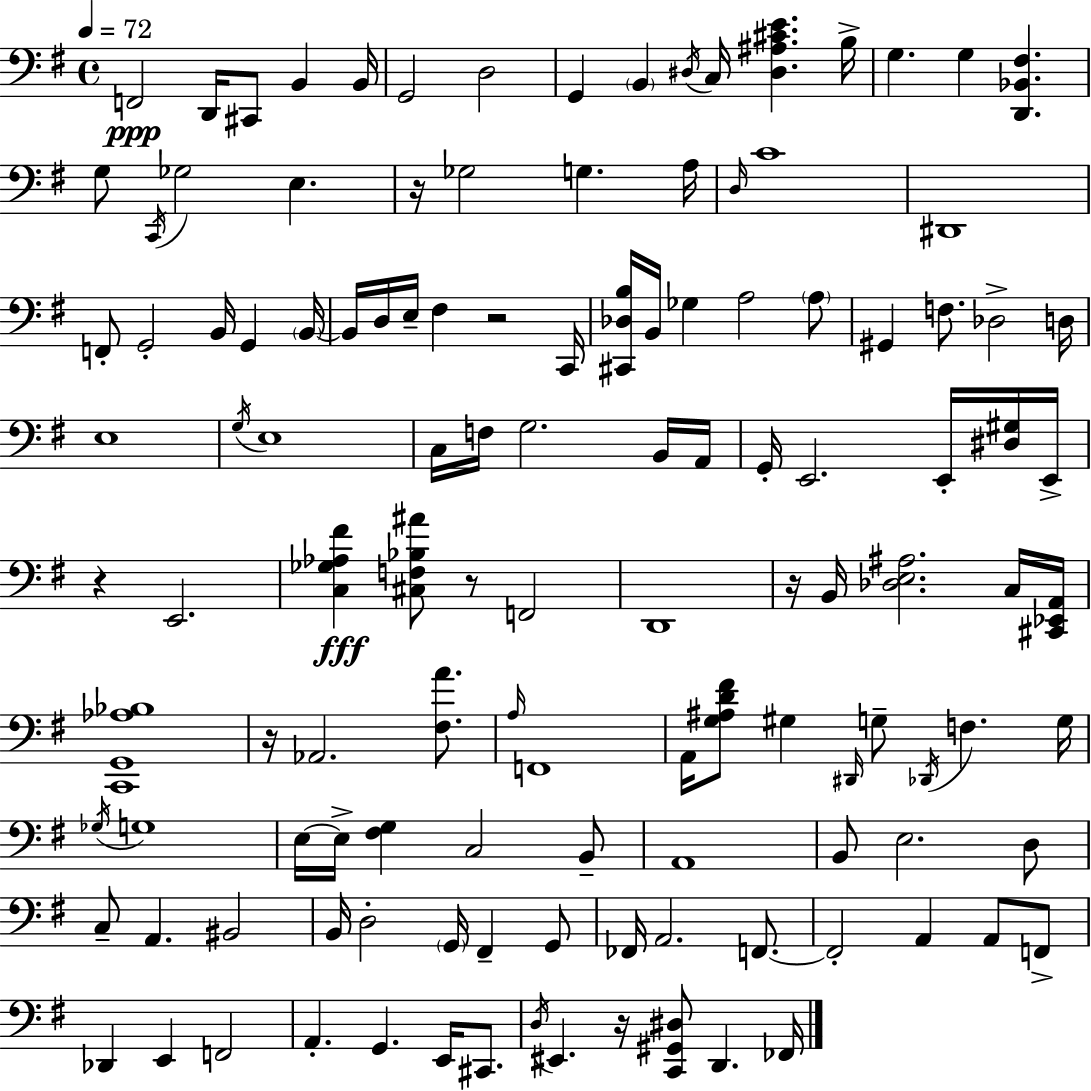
{
  \clef bass
  \time 4/4
  \defaultTimeSignature
  \key e \minor
  \tempo 4 = 72
  f,2\ppp d,16 cis,8 b,4 b,16 | g,2 d2 | g,4 \parenthesize b,4 \acciaccatura { dis16 } c16 <dis ais cis' e'>4. b16-> | g4. g4 <d, bes, fis>4. | \break g8 \acciaccatura { c,16 } ges2 e4. | r16 ges2 g4. a16 | \grace { d16 } c'1 | dis,1 | \break f,8-. g,2-. b,16 g,4 \parenthesize b,16~ | b,16 d16 e16-- fis4 r2 c,16 | <cis, des b>16 b,16 ges4 a2 \parenthesize a8 | gis,4 f8. des2-> d16 | \break e1 | \acciaccatura { g16 } e1 | c16 f16 g2. b,16 a,16 | g,16-. e,2. e,16-. <dis gis>16 e,16-> | \break r4 e,2. | <c ges aes fis'>4\fff <cis f bes ais'>8 r8 f,2 | d,1 | r16 b,16 <des e ais>2. c16 <cis, ees, a,>16 | \break <c, g, aes bes>1 | r16 aes,2. <fis a'>8. | \grace { a16 } f,1 | a,16 <g ais d' fis'>8 gis4 \grace { dis,16 } g8-- \acciaccatura { des,16 } f4. g16 | \break \acciaccatura { ges16 } g1 | e16~ e16-> <fis g>4 c2 b,8-- | a,1 | b,8 e2. d8 | \break c8-- a,4. bis,2 | b,16 d2-. \parenthesize g,16 fis,4-- g,8 | fes,16 a,2. f,8.~ | f,2-. a,4 a,8 f,8-> | \break des,4 e,4 f,2 | a,4.-. g,4. e,16 cis,8. | \acciaccatura { d16 } eis,4. r16 <c, gis, dis>8 d,4. fes,16 | \bar "|."
}